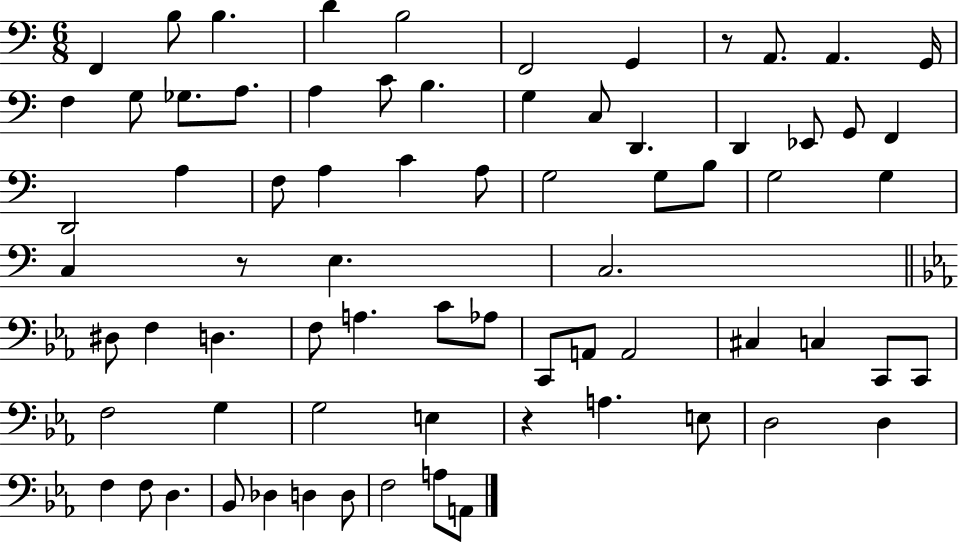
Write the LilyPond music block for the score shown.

{
  \clef bass
  \numericTimeSignature
  \time 6/8
  \key c \major
  f,4 b8 b4. | d'4 b2 | f,2 g,4 | r8 a,8. a,4. g,16 | \break f4 g8 ges8. a8. | a4 c'8 b4. | g4 c8 d,4. | d,4 ees,8 g,8 f,4 | \break d,2 a4 | f8 a4 c'4 a8 | g2 g8 b8 | g2 g4 | \break c4 r8 e4. | c2. | \bar "||" \break \key ees \major dis8 f4 d4. | f8 a4. c'8 aes8 | c,8 a,8 a,2 | cis4 c4 c,8 c,8 | \break f2 g4 | g2 e4 | r4 a4. e8 | d2 d4 | \break f4 f8 d4. | bes,8 des4 d4 d8 | f2 a8 a,8 | \bar "|."
}